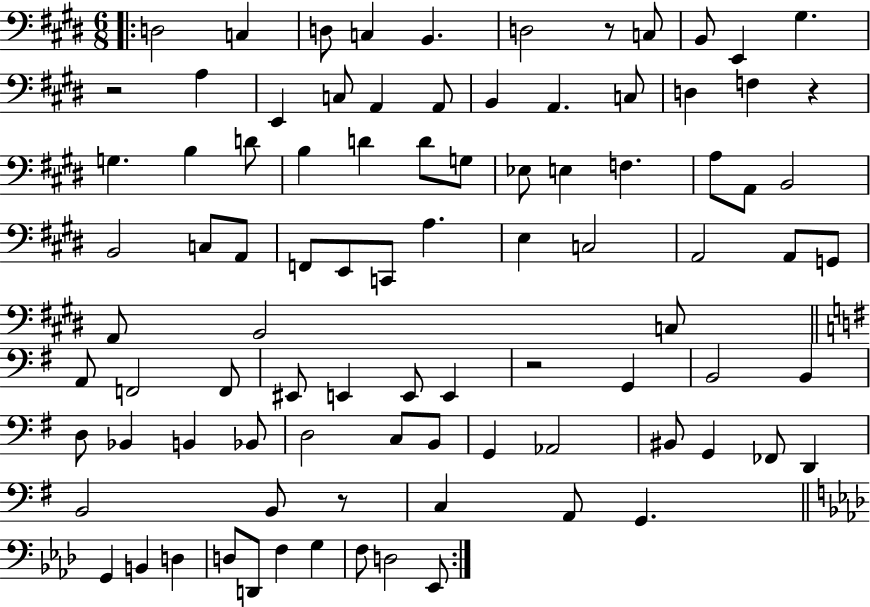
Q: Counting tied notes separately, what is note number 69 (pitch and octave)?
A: G2